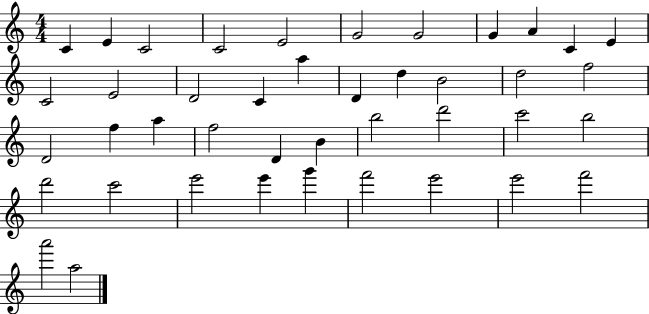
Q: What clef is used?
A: treble